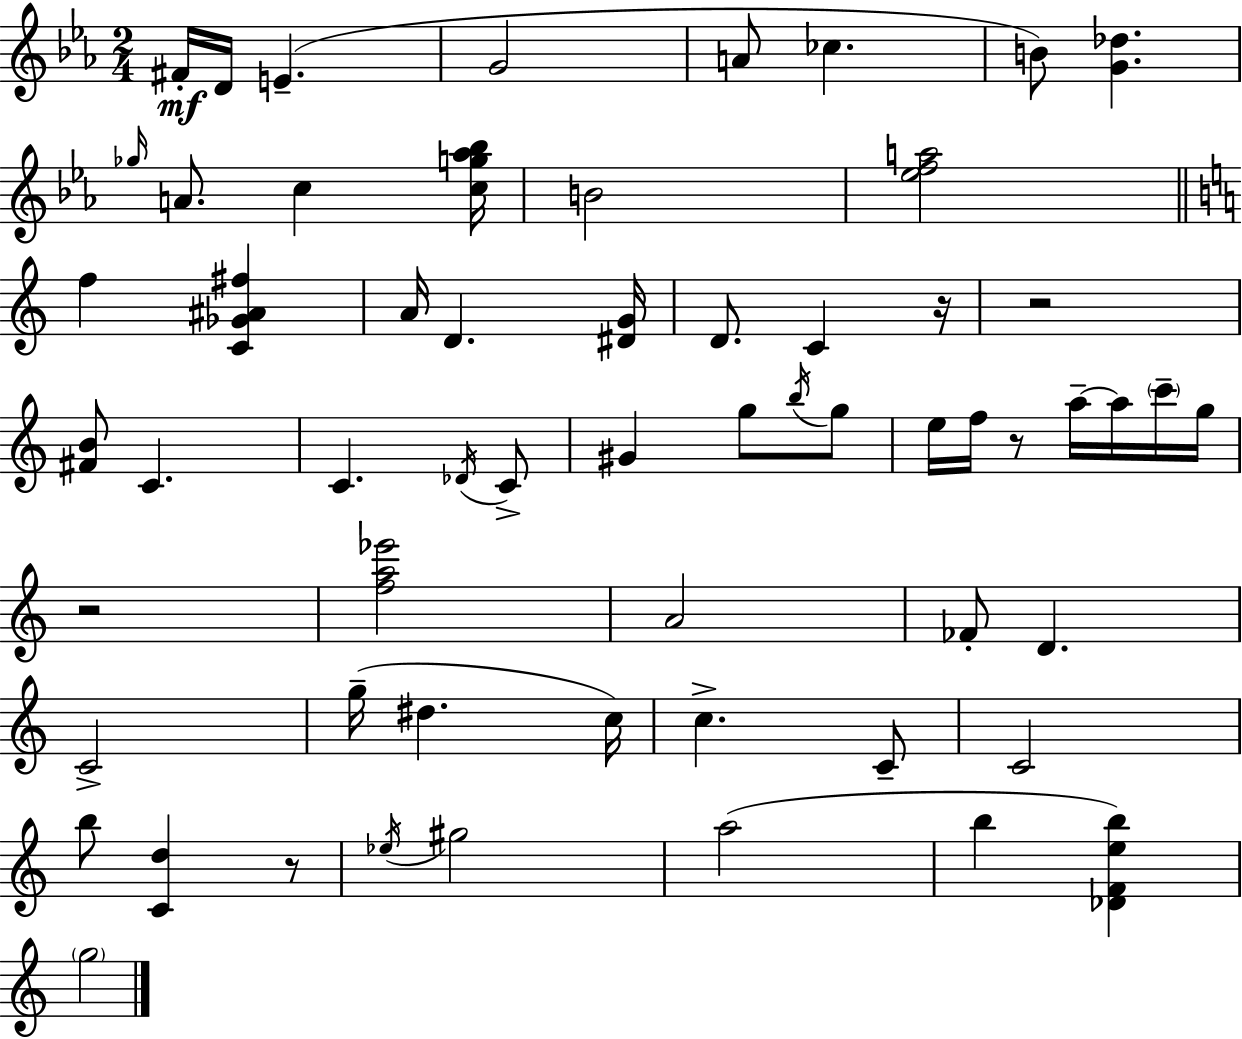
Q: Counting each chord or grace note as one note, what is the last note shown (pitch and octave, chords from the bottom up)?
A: G5